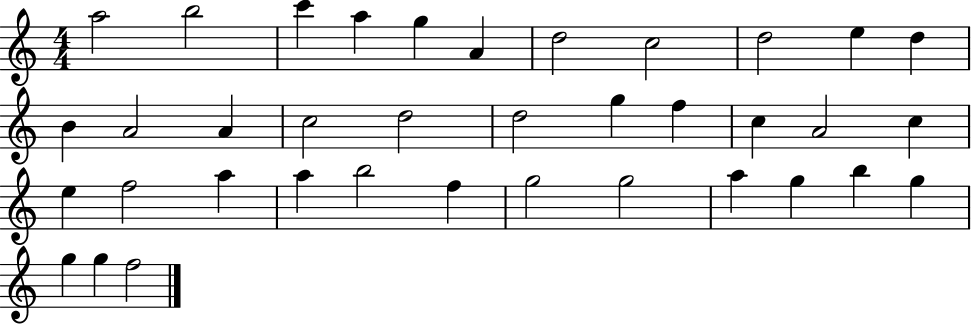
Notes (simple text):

A5/h B5/h C6/q A5/q G5/q A4/q D5/h C5/h D5/h E5/q D5/q B4/q A4/h A4/q C5/h D5/h D5/h G5/q F5/q C5/q A4/h C5/q E5/q F5/h A5/q A5/q B5/h F5/q G5/h G5/h A5/q G5/q B5/q G5/q G5/q G5/q F5/h